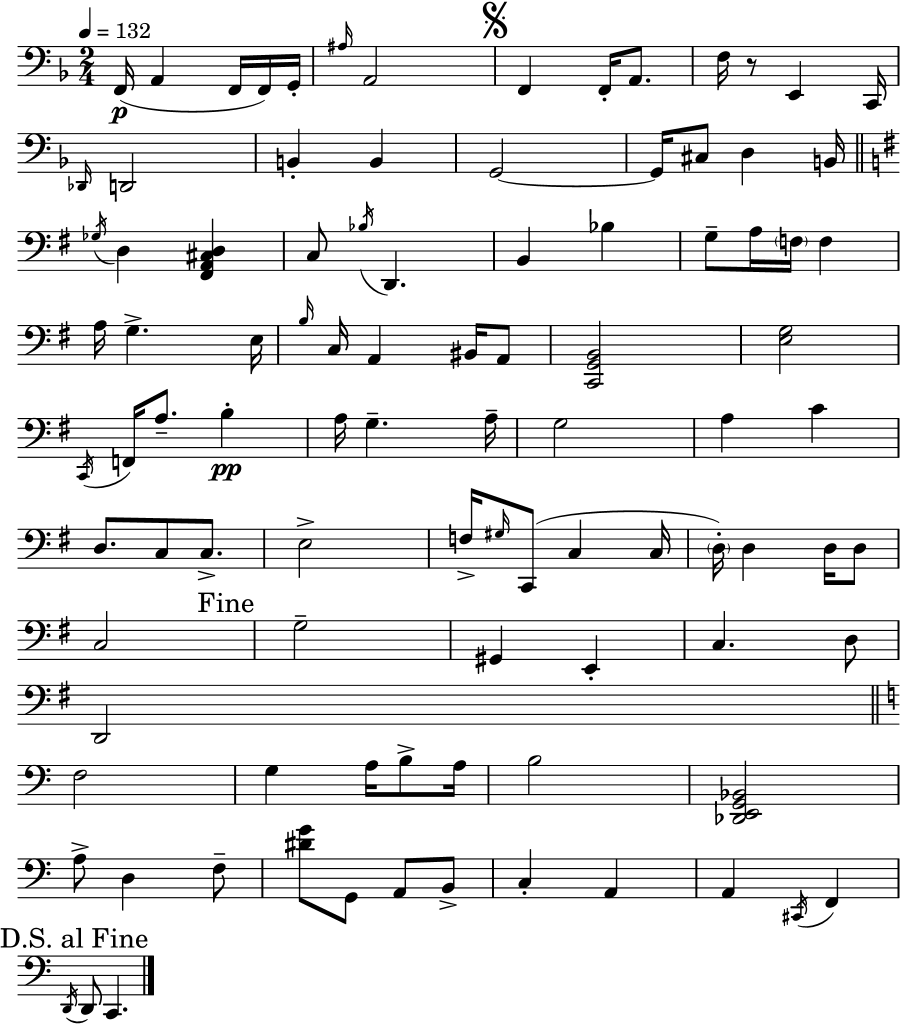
{
  \clef bass
  \numericTimeSignature
  \time 2/4
  \key d \minor
  \tempo 4 = 132
  f,16(\p a,4 f,16 f,16) g,16-. | \grace { ais16 } a,2 | \mark \markup { \musicglyph "scripts.segno" } f,4 f,16-. a,8. | f16 r8 e,4 c,16 | \break \grace { des,16 } d,2 | b,4-. b,4 | g,2~ | g,16 cis8 d4 b,16 | \break \bar "||" \break \key g \major \acciaccatura { ges16 } d4 <fis, a, cis d>4 | c8 \acciaccatura { bes16 } d,4. | b,4 bes4 | g8-- a16 \parenthesize f16 f4 | \break a16 g4.-> e16 | \grace { b16 } c16 a,4 bis,16 a,8 | <c, g, b,>2 | <e g>2 | \break \acciaccatura { c,16 } f,16 a8.-- b4-.\pp | a16 g4.-- a16-- | g2 | a4 c'4 | \break d8. c8 c8.-> | e2-> | f16-> \grace { gis16 }( c,8 c4 c16 | \parenthesize d16-.) d4 d16 d8 | \break c2 | \once \override Score.RehearsalMark.break-visibility = #begin-of-line-invisible \once \override Score.RehearsalMark.self-alignment-X = #RIGHT \mark "Fine" g2-- | gis,4 e,4-. | c4. d8 | \break d,2 | \bar "||" \break \key a \minor f2 | g4 a16 b8-> a16 | b2 | <des, e, g, bes,>2 | \break a8-> d4 f8-- | <dis' g'>8 g,8 a,8 b,8-> | c4-. a,4 | a,4 \acciaccatura { cis,16 } f,4 | \break \acciaccatura { d,16 } d,8 c,4. | \once \override Score.RehearsalMark.break-visibility = #begin-of-line-invisible \once \override Score.RehearsalMark.self-alignment-X = #RIGHT \mark "D.S. al Fine" \bar "|."
}